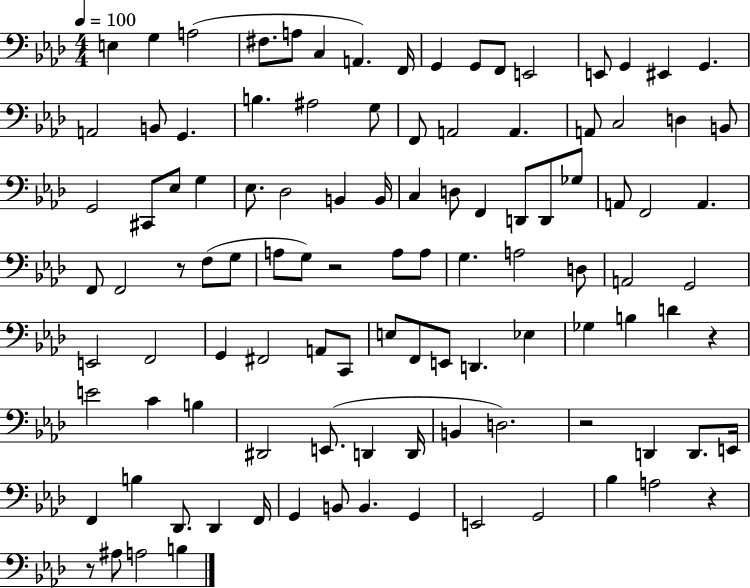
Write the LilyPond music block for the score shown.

{
  \clef bass
  \numericTimeSignature
  \time 4/4
  \key aes \major
  \tempo 4 = 100
  e4 g4 a2( | fis8. a8 c4 a,4.) f,16 | g,4 g,8 f,8 e,2 | e,8 g,4 eis,4 g,4. | \break a,2 b,8 g,4. | b4. ais2 g8 | f,8 a,2 a,4. | a,8 c2 d4 b,8 | \break g,2 cis,8 ees8 g4 | ees8. des2 b,4 b,16 | c4 d8 f,4 d,8 d,8 ges8 | a,8 f,2 a,4. | \break f,8 f,2 r8 f8( g8 | a8 g8) r2 a8 a8 | g4. a2 d8 | a,2 g,2 | \break e,2 f,2 | g,4 fis,2 a,8 c,8 | e8 f,8 e,8 d,4. ees4 | ges4 b4 d'4 r4 | \break e'2 c'4 b4 | dis,2 e,8.( d,4 d,16 | b,4 d2.) | r2 d,4 d,8. e,16 | \break f,4 b4 des,8. des,4 f,16 | g,4 b,8 b,4. g,4 | e,2 g,2 | bes4 a2 r4 | \break r8 ais8 a2 b4 | \bar "|."
}